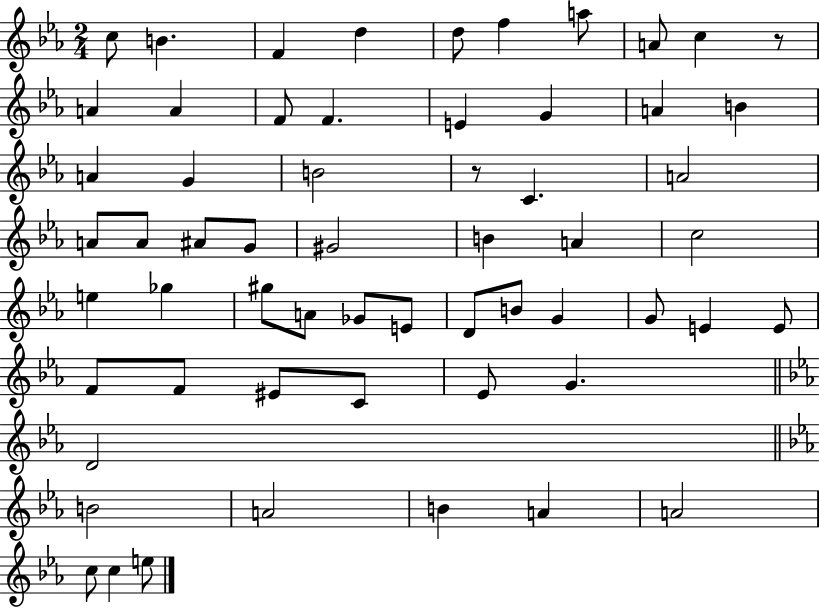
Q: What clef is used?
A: treble